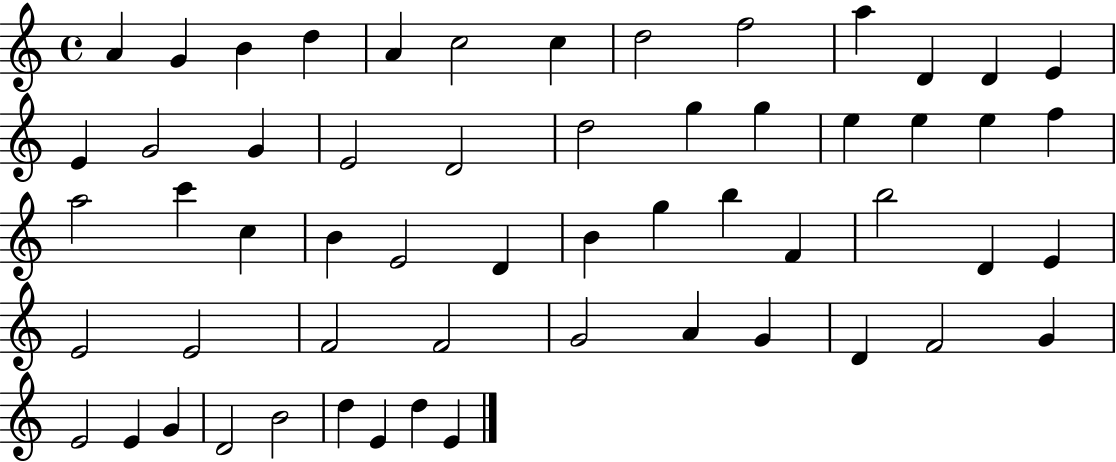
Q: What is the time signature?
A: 4/4